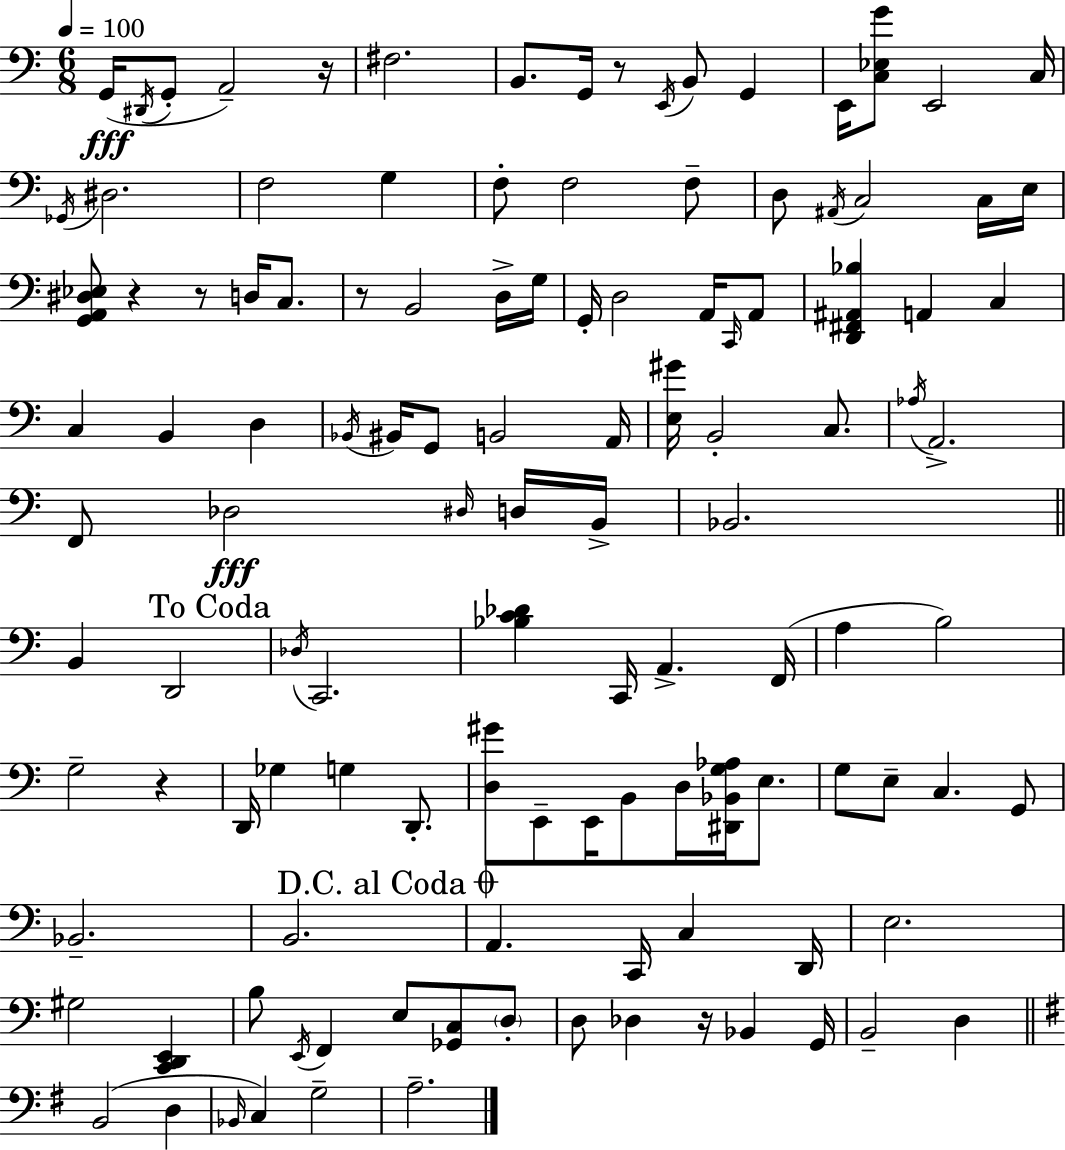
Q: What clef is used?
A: bass